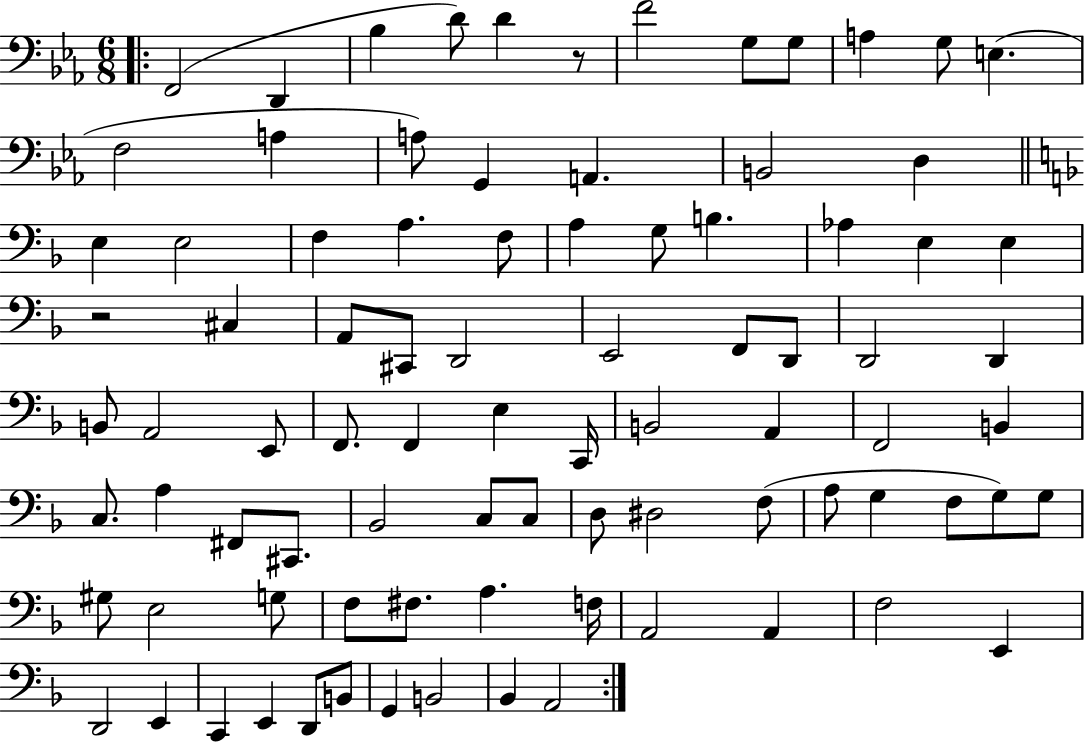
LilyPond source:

{
  \clef bass
  \numericTimeSignature
  \time 6/8
  \key ees \major
  \repeat volta 2 { \bar ".|:" f,2( d,4 | bes4 d'8) d'4 r8 | f'2 g8 g8 | a4 g8 e4.( | \break f2 a4 | a8) g,4 a,4. | b,2 d4 | \bar "||" \break \key d \minor e4 e2 | f4 a4. f8 | a4 g8 b4. | aes4 e4 e4 | \break r2 cis4 | a,8 cis,8 d,2 | e,2 f,8 d,8 | d,2 d,4 | \break b,8 a,2 e,8 | f,8. f,4 e4 c,16 | b,2 a,4 | f,2 b,4 | \break c8. a4 fis,8 cis,8. | bes,2 c8 c8 | d8 dis2 f8( | a8 g4 f8 g8) g8 | \break gis8 e2 g8 | f8 fis8. a4. f16 | a,2 a,4 | f2 e,4 | \break d,2 e,4 | c,4 e,4 d,8 b,8 | g,4 b,2 | bes,4 a,2 | \break }
}